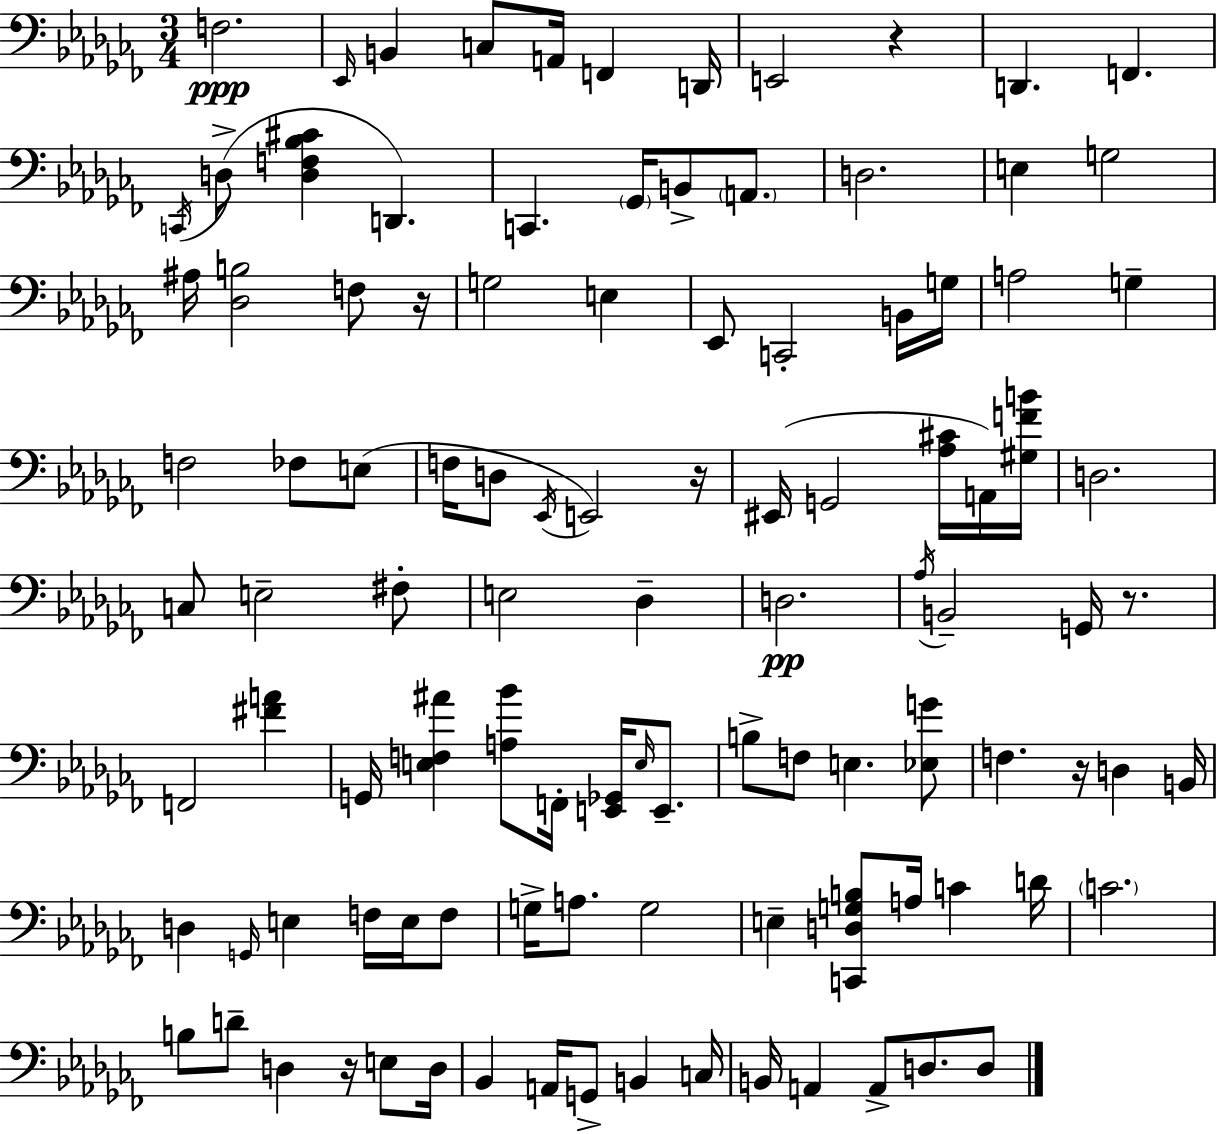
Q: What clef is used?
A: bass